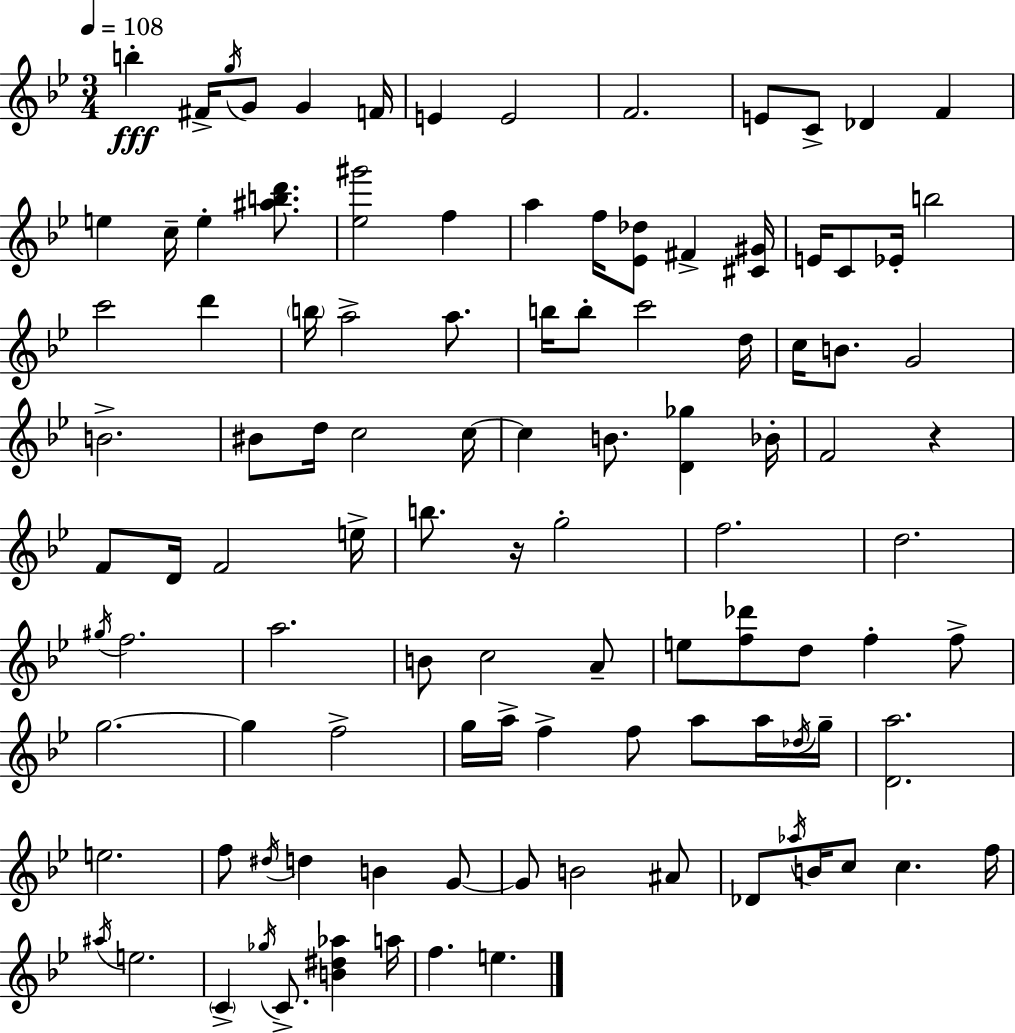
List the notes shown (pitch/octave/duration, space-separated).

B5/q F#4/s {G5/s} G4/e G4/q F4/s E4/q E4/h F4/h. E4/e C4/e Db4/q F4/q E5/q C5/s E5/q [A#5,B5,D6]/e. [Eb5,G#6]/h F5/q A5/q F5/s [Eb4,Db5]/e F#4/q [C#4,G#4]/s E4/s C4/e Eb4/s B5/h C6/h D6/q B5/s A5/h A5/e. B5/s B5/e C6/h D5/s C5/s B4/e. G4/h B4/h. B#4/e D5/s C5/h C5/s C5/q B4/e. [D4,Gb5]/q Bb4/s F4/h R/q F4/e D4/s F4/h E5/s B5/e. R/s G5/h F5/h. D5/h. {G#5/s} F5/h. A5/h. B4/e C5/h A4/e E5/e [F5,Db6]/e D5/e F5/q F5/e G5/h. G5/q F5/h G5/s A5/s F5/q F5/e A5/e A5/s {Db5/s} G5/s [D4,A5]/h. E5/h. F5/e {D#5/s} D5/q B4/q G4/e G4/e B4/h A#4/e Db4/e {Ab5/s} B4/s C5/e C5/q. F5/s {A#5/s} E5/h. C4/q {Gb5/s} C4/e. [B4,D#5,Ab5]/q A5/s F5/q. E5/q.